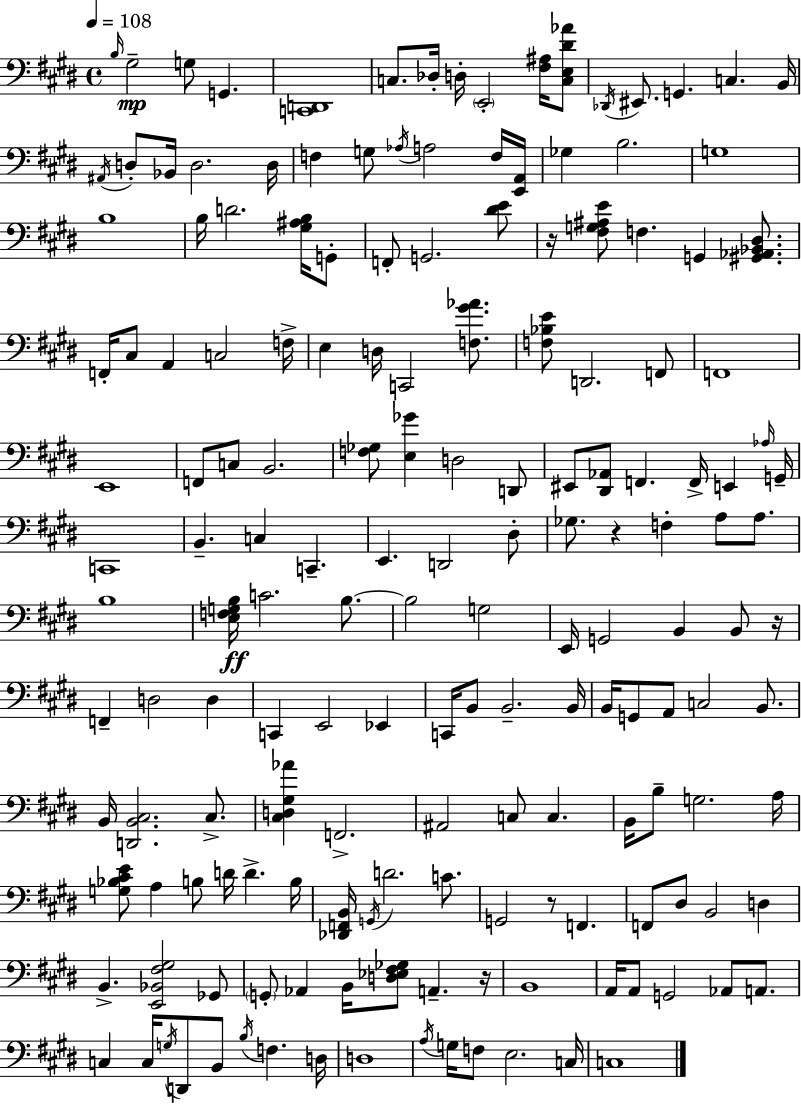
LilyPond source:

{
  \clef bass
  \time 4/4
  \defaultTimeSignature
  \key e \major
  \tempo 4 = 108
  \grace { b16 }\mp gis2-- g8 g,4. | <c, d,>1 | c8. des16-. d16-. \parenthesize e,2-. <fis ais>16 <c e dis' aes'>8 | \acciaccatura { des,16 } eis,8. g,4. c4. b,16 | \break \acciaccatura { ais,16 } d8-. bes,16 d2. d16 | f4 g8 \acciaccatura { aes16 } a2 f16 <e, a,>16 | ges4 b2. | g1 | \break b1 | b16 d'2. <gis ais b>16 g,8-. | f,8-. g,2. <dis' e'>8 | r16 <fis g ais e'>8 f4. g,4 <gis, aes, bes, dis>8. | \break f,16-. cis8 a,4 c2 f16-> | e4 d16 c,2 <f gis' aes'>8. | <f bes e'>8 d,2. f,8 | f,1 | \break e,1 | f,8 c8 b,2. | <f ges>8 <e ges'>4 d2 d,8 | eis,8 <dis, aes,>8 f,4. f,16-> e,4 \grace { aes16 } g,16-- | \break c,1 | b,4.-- c4 c,4.-- | e,4. d,2 dis8-. | ges8. r4 f4-. a8 a8. | \break b1 | <e f g b>16\ff c'2. b8.~ | b2 g2 | e,16 g,2 b,4 b,8 r16 | \break f,4-- d2 d4 | c,4 e,2 ees,4 | c,16 b,8 b,2.-- b,16 | b,16 g,8 a,8 c2 b,8. | \break b,16 <d, b, cis>2. cis8.-> | <cis d gis aes'>4 f,2.-> | ais,2 c8 c4. | b,16 b8-- g2. a16 | \break <g bes cis' e'>8 a4 b8 d'16 d'4.-> b16 | <des, f, b,>16 \acciaccatura { g,16 } d'2. c'8. | g,2 r8 f,4. | f,8 dis8 b,2 d4 | \break b,4.-> <e, bes, fis gis>2 ges,8 | \parenthesize g,8-. aes,4 b,16 <d ees fis ges>8 a,4.-- r16 | b,1 | a,16 a,8 g,2 aes,8 a,8. | \break c4 c16 \acciaccatura { g16 } d,8 b,8 \acciaccatura { b16 } f4. d16 | d1 | \acciaccatura { a16 } g16 f8 e2. c16 | c1 | \break \bar "|."
}